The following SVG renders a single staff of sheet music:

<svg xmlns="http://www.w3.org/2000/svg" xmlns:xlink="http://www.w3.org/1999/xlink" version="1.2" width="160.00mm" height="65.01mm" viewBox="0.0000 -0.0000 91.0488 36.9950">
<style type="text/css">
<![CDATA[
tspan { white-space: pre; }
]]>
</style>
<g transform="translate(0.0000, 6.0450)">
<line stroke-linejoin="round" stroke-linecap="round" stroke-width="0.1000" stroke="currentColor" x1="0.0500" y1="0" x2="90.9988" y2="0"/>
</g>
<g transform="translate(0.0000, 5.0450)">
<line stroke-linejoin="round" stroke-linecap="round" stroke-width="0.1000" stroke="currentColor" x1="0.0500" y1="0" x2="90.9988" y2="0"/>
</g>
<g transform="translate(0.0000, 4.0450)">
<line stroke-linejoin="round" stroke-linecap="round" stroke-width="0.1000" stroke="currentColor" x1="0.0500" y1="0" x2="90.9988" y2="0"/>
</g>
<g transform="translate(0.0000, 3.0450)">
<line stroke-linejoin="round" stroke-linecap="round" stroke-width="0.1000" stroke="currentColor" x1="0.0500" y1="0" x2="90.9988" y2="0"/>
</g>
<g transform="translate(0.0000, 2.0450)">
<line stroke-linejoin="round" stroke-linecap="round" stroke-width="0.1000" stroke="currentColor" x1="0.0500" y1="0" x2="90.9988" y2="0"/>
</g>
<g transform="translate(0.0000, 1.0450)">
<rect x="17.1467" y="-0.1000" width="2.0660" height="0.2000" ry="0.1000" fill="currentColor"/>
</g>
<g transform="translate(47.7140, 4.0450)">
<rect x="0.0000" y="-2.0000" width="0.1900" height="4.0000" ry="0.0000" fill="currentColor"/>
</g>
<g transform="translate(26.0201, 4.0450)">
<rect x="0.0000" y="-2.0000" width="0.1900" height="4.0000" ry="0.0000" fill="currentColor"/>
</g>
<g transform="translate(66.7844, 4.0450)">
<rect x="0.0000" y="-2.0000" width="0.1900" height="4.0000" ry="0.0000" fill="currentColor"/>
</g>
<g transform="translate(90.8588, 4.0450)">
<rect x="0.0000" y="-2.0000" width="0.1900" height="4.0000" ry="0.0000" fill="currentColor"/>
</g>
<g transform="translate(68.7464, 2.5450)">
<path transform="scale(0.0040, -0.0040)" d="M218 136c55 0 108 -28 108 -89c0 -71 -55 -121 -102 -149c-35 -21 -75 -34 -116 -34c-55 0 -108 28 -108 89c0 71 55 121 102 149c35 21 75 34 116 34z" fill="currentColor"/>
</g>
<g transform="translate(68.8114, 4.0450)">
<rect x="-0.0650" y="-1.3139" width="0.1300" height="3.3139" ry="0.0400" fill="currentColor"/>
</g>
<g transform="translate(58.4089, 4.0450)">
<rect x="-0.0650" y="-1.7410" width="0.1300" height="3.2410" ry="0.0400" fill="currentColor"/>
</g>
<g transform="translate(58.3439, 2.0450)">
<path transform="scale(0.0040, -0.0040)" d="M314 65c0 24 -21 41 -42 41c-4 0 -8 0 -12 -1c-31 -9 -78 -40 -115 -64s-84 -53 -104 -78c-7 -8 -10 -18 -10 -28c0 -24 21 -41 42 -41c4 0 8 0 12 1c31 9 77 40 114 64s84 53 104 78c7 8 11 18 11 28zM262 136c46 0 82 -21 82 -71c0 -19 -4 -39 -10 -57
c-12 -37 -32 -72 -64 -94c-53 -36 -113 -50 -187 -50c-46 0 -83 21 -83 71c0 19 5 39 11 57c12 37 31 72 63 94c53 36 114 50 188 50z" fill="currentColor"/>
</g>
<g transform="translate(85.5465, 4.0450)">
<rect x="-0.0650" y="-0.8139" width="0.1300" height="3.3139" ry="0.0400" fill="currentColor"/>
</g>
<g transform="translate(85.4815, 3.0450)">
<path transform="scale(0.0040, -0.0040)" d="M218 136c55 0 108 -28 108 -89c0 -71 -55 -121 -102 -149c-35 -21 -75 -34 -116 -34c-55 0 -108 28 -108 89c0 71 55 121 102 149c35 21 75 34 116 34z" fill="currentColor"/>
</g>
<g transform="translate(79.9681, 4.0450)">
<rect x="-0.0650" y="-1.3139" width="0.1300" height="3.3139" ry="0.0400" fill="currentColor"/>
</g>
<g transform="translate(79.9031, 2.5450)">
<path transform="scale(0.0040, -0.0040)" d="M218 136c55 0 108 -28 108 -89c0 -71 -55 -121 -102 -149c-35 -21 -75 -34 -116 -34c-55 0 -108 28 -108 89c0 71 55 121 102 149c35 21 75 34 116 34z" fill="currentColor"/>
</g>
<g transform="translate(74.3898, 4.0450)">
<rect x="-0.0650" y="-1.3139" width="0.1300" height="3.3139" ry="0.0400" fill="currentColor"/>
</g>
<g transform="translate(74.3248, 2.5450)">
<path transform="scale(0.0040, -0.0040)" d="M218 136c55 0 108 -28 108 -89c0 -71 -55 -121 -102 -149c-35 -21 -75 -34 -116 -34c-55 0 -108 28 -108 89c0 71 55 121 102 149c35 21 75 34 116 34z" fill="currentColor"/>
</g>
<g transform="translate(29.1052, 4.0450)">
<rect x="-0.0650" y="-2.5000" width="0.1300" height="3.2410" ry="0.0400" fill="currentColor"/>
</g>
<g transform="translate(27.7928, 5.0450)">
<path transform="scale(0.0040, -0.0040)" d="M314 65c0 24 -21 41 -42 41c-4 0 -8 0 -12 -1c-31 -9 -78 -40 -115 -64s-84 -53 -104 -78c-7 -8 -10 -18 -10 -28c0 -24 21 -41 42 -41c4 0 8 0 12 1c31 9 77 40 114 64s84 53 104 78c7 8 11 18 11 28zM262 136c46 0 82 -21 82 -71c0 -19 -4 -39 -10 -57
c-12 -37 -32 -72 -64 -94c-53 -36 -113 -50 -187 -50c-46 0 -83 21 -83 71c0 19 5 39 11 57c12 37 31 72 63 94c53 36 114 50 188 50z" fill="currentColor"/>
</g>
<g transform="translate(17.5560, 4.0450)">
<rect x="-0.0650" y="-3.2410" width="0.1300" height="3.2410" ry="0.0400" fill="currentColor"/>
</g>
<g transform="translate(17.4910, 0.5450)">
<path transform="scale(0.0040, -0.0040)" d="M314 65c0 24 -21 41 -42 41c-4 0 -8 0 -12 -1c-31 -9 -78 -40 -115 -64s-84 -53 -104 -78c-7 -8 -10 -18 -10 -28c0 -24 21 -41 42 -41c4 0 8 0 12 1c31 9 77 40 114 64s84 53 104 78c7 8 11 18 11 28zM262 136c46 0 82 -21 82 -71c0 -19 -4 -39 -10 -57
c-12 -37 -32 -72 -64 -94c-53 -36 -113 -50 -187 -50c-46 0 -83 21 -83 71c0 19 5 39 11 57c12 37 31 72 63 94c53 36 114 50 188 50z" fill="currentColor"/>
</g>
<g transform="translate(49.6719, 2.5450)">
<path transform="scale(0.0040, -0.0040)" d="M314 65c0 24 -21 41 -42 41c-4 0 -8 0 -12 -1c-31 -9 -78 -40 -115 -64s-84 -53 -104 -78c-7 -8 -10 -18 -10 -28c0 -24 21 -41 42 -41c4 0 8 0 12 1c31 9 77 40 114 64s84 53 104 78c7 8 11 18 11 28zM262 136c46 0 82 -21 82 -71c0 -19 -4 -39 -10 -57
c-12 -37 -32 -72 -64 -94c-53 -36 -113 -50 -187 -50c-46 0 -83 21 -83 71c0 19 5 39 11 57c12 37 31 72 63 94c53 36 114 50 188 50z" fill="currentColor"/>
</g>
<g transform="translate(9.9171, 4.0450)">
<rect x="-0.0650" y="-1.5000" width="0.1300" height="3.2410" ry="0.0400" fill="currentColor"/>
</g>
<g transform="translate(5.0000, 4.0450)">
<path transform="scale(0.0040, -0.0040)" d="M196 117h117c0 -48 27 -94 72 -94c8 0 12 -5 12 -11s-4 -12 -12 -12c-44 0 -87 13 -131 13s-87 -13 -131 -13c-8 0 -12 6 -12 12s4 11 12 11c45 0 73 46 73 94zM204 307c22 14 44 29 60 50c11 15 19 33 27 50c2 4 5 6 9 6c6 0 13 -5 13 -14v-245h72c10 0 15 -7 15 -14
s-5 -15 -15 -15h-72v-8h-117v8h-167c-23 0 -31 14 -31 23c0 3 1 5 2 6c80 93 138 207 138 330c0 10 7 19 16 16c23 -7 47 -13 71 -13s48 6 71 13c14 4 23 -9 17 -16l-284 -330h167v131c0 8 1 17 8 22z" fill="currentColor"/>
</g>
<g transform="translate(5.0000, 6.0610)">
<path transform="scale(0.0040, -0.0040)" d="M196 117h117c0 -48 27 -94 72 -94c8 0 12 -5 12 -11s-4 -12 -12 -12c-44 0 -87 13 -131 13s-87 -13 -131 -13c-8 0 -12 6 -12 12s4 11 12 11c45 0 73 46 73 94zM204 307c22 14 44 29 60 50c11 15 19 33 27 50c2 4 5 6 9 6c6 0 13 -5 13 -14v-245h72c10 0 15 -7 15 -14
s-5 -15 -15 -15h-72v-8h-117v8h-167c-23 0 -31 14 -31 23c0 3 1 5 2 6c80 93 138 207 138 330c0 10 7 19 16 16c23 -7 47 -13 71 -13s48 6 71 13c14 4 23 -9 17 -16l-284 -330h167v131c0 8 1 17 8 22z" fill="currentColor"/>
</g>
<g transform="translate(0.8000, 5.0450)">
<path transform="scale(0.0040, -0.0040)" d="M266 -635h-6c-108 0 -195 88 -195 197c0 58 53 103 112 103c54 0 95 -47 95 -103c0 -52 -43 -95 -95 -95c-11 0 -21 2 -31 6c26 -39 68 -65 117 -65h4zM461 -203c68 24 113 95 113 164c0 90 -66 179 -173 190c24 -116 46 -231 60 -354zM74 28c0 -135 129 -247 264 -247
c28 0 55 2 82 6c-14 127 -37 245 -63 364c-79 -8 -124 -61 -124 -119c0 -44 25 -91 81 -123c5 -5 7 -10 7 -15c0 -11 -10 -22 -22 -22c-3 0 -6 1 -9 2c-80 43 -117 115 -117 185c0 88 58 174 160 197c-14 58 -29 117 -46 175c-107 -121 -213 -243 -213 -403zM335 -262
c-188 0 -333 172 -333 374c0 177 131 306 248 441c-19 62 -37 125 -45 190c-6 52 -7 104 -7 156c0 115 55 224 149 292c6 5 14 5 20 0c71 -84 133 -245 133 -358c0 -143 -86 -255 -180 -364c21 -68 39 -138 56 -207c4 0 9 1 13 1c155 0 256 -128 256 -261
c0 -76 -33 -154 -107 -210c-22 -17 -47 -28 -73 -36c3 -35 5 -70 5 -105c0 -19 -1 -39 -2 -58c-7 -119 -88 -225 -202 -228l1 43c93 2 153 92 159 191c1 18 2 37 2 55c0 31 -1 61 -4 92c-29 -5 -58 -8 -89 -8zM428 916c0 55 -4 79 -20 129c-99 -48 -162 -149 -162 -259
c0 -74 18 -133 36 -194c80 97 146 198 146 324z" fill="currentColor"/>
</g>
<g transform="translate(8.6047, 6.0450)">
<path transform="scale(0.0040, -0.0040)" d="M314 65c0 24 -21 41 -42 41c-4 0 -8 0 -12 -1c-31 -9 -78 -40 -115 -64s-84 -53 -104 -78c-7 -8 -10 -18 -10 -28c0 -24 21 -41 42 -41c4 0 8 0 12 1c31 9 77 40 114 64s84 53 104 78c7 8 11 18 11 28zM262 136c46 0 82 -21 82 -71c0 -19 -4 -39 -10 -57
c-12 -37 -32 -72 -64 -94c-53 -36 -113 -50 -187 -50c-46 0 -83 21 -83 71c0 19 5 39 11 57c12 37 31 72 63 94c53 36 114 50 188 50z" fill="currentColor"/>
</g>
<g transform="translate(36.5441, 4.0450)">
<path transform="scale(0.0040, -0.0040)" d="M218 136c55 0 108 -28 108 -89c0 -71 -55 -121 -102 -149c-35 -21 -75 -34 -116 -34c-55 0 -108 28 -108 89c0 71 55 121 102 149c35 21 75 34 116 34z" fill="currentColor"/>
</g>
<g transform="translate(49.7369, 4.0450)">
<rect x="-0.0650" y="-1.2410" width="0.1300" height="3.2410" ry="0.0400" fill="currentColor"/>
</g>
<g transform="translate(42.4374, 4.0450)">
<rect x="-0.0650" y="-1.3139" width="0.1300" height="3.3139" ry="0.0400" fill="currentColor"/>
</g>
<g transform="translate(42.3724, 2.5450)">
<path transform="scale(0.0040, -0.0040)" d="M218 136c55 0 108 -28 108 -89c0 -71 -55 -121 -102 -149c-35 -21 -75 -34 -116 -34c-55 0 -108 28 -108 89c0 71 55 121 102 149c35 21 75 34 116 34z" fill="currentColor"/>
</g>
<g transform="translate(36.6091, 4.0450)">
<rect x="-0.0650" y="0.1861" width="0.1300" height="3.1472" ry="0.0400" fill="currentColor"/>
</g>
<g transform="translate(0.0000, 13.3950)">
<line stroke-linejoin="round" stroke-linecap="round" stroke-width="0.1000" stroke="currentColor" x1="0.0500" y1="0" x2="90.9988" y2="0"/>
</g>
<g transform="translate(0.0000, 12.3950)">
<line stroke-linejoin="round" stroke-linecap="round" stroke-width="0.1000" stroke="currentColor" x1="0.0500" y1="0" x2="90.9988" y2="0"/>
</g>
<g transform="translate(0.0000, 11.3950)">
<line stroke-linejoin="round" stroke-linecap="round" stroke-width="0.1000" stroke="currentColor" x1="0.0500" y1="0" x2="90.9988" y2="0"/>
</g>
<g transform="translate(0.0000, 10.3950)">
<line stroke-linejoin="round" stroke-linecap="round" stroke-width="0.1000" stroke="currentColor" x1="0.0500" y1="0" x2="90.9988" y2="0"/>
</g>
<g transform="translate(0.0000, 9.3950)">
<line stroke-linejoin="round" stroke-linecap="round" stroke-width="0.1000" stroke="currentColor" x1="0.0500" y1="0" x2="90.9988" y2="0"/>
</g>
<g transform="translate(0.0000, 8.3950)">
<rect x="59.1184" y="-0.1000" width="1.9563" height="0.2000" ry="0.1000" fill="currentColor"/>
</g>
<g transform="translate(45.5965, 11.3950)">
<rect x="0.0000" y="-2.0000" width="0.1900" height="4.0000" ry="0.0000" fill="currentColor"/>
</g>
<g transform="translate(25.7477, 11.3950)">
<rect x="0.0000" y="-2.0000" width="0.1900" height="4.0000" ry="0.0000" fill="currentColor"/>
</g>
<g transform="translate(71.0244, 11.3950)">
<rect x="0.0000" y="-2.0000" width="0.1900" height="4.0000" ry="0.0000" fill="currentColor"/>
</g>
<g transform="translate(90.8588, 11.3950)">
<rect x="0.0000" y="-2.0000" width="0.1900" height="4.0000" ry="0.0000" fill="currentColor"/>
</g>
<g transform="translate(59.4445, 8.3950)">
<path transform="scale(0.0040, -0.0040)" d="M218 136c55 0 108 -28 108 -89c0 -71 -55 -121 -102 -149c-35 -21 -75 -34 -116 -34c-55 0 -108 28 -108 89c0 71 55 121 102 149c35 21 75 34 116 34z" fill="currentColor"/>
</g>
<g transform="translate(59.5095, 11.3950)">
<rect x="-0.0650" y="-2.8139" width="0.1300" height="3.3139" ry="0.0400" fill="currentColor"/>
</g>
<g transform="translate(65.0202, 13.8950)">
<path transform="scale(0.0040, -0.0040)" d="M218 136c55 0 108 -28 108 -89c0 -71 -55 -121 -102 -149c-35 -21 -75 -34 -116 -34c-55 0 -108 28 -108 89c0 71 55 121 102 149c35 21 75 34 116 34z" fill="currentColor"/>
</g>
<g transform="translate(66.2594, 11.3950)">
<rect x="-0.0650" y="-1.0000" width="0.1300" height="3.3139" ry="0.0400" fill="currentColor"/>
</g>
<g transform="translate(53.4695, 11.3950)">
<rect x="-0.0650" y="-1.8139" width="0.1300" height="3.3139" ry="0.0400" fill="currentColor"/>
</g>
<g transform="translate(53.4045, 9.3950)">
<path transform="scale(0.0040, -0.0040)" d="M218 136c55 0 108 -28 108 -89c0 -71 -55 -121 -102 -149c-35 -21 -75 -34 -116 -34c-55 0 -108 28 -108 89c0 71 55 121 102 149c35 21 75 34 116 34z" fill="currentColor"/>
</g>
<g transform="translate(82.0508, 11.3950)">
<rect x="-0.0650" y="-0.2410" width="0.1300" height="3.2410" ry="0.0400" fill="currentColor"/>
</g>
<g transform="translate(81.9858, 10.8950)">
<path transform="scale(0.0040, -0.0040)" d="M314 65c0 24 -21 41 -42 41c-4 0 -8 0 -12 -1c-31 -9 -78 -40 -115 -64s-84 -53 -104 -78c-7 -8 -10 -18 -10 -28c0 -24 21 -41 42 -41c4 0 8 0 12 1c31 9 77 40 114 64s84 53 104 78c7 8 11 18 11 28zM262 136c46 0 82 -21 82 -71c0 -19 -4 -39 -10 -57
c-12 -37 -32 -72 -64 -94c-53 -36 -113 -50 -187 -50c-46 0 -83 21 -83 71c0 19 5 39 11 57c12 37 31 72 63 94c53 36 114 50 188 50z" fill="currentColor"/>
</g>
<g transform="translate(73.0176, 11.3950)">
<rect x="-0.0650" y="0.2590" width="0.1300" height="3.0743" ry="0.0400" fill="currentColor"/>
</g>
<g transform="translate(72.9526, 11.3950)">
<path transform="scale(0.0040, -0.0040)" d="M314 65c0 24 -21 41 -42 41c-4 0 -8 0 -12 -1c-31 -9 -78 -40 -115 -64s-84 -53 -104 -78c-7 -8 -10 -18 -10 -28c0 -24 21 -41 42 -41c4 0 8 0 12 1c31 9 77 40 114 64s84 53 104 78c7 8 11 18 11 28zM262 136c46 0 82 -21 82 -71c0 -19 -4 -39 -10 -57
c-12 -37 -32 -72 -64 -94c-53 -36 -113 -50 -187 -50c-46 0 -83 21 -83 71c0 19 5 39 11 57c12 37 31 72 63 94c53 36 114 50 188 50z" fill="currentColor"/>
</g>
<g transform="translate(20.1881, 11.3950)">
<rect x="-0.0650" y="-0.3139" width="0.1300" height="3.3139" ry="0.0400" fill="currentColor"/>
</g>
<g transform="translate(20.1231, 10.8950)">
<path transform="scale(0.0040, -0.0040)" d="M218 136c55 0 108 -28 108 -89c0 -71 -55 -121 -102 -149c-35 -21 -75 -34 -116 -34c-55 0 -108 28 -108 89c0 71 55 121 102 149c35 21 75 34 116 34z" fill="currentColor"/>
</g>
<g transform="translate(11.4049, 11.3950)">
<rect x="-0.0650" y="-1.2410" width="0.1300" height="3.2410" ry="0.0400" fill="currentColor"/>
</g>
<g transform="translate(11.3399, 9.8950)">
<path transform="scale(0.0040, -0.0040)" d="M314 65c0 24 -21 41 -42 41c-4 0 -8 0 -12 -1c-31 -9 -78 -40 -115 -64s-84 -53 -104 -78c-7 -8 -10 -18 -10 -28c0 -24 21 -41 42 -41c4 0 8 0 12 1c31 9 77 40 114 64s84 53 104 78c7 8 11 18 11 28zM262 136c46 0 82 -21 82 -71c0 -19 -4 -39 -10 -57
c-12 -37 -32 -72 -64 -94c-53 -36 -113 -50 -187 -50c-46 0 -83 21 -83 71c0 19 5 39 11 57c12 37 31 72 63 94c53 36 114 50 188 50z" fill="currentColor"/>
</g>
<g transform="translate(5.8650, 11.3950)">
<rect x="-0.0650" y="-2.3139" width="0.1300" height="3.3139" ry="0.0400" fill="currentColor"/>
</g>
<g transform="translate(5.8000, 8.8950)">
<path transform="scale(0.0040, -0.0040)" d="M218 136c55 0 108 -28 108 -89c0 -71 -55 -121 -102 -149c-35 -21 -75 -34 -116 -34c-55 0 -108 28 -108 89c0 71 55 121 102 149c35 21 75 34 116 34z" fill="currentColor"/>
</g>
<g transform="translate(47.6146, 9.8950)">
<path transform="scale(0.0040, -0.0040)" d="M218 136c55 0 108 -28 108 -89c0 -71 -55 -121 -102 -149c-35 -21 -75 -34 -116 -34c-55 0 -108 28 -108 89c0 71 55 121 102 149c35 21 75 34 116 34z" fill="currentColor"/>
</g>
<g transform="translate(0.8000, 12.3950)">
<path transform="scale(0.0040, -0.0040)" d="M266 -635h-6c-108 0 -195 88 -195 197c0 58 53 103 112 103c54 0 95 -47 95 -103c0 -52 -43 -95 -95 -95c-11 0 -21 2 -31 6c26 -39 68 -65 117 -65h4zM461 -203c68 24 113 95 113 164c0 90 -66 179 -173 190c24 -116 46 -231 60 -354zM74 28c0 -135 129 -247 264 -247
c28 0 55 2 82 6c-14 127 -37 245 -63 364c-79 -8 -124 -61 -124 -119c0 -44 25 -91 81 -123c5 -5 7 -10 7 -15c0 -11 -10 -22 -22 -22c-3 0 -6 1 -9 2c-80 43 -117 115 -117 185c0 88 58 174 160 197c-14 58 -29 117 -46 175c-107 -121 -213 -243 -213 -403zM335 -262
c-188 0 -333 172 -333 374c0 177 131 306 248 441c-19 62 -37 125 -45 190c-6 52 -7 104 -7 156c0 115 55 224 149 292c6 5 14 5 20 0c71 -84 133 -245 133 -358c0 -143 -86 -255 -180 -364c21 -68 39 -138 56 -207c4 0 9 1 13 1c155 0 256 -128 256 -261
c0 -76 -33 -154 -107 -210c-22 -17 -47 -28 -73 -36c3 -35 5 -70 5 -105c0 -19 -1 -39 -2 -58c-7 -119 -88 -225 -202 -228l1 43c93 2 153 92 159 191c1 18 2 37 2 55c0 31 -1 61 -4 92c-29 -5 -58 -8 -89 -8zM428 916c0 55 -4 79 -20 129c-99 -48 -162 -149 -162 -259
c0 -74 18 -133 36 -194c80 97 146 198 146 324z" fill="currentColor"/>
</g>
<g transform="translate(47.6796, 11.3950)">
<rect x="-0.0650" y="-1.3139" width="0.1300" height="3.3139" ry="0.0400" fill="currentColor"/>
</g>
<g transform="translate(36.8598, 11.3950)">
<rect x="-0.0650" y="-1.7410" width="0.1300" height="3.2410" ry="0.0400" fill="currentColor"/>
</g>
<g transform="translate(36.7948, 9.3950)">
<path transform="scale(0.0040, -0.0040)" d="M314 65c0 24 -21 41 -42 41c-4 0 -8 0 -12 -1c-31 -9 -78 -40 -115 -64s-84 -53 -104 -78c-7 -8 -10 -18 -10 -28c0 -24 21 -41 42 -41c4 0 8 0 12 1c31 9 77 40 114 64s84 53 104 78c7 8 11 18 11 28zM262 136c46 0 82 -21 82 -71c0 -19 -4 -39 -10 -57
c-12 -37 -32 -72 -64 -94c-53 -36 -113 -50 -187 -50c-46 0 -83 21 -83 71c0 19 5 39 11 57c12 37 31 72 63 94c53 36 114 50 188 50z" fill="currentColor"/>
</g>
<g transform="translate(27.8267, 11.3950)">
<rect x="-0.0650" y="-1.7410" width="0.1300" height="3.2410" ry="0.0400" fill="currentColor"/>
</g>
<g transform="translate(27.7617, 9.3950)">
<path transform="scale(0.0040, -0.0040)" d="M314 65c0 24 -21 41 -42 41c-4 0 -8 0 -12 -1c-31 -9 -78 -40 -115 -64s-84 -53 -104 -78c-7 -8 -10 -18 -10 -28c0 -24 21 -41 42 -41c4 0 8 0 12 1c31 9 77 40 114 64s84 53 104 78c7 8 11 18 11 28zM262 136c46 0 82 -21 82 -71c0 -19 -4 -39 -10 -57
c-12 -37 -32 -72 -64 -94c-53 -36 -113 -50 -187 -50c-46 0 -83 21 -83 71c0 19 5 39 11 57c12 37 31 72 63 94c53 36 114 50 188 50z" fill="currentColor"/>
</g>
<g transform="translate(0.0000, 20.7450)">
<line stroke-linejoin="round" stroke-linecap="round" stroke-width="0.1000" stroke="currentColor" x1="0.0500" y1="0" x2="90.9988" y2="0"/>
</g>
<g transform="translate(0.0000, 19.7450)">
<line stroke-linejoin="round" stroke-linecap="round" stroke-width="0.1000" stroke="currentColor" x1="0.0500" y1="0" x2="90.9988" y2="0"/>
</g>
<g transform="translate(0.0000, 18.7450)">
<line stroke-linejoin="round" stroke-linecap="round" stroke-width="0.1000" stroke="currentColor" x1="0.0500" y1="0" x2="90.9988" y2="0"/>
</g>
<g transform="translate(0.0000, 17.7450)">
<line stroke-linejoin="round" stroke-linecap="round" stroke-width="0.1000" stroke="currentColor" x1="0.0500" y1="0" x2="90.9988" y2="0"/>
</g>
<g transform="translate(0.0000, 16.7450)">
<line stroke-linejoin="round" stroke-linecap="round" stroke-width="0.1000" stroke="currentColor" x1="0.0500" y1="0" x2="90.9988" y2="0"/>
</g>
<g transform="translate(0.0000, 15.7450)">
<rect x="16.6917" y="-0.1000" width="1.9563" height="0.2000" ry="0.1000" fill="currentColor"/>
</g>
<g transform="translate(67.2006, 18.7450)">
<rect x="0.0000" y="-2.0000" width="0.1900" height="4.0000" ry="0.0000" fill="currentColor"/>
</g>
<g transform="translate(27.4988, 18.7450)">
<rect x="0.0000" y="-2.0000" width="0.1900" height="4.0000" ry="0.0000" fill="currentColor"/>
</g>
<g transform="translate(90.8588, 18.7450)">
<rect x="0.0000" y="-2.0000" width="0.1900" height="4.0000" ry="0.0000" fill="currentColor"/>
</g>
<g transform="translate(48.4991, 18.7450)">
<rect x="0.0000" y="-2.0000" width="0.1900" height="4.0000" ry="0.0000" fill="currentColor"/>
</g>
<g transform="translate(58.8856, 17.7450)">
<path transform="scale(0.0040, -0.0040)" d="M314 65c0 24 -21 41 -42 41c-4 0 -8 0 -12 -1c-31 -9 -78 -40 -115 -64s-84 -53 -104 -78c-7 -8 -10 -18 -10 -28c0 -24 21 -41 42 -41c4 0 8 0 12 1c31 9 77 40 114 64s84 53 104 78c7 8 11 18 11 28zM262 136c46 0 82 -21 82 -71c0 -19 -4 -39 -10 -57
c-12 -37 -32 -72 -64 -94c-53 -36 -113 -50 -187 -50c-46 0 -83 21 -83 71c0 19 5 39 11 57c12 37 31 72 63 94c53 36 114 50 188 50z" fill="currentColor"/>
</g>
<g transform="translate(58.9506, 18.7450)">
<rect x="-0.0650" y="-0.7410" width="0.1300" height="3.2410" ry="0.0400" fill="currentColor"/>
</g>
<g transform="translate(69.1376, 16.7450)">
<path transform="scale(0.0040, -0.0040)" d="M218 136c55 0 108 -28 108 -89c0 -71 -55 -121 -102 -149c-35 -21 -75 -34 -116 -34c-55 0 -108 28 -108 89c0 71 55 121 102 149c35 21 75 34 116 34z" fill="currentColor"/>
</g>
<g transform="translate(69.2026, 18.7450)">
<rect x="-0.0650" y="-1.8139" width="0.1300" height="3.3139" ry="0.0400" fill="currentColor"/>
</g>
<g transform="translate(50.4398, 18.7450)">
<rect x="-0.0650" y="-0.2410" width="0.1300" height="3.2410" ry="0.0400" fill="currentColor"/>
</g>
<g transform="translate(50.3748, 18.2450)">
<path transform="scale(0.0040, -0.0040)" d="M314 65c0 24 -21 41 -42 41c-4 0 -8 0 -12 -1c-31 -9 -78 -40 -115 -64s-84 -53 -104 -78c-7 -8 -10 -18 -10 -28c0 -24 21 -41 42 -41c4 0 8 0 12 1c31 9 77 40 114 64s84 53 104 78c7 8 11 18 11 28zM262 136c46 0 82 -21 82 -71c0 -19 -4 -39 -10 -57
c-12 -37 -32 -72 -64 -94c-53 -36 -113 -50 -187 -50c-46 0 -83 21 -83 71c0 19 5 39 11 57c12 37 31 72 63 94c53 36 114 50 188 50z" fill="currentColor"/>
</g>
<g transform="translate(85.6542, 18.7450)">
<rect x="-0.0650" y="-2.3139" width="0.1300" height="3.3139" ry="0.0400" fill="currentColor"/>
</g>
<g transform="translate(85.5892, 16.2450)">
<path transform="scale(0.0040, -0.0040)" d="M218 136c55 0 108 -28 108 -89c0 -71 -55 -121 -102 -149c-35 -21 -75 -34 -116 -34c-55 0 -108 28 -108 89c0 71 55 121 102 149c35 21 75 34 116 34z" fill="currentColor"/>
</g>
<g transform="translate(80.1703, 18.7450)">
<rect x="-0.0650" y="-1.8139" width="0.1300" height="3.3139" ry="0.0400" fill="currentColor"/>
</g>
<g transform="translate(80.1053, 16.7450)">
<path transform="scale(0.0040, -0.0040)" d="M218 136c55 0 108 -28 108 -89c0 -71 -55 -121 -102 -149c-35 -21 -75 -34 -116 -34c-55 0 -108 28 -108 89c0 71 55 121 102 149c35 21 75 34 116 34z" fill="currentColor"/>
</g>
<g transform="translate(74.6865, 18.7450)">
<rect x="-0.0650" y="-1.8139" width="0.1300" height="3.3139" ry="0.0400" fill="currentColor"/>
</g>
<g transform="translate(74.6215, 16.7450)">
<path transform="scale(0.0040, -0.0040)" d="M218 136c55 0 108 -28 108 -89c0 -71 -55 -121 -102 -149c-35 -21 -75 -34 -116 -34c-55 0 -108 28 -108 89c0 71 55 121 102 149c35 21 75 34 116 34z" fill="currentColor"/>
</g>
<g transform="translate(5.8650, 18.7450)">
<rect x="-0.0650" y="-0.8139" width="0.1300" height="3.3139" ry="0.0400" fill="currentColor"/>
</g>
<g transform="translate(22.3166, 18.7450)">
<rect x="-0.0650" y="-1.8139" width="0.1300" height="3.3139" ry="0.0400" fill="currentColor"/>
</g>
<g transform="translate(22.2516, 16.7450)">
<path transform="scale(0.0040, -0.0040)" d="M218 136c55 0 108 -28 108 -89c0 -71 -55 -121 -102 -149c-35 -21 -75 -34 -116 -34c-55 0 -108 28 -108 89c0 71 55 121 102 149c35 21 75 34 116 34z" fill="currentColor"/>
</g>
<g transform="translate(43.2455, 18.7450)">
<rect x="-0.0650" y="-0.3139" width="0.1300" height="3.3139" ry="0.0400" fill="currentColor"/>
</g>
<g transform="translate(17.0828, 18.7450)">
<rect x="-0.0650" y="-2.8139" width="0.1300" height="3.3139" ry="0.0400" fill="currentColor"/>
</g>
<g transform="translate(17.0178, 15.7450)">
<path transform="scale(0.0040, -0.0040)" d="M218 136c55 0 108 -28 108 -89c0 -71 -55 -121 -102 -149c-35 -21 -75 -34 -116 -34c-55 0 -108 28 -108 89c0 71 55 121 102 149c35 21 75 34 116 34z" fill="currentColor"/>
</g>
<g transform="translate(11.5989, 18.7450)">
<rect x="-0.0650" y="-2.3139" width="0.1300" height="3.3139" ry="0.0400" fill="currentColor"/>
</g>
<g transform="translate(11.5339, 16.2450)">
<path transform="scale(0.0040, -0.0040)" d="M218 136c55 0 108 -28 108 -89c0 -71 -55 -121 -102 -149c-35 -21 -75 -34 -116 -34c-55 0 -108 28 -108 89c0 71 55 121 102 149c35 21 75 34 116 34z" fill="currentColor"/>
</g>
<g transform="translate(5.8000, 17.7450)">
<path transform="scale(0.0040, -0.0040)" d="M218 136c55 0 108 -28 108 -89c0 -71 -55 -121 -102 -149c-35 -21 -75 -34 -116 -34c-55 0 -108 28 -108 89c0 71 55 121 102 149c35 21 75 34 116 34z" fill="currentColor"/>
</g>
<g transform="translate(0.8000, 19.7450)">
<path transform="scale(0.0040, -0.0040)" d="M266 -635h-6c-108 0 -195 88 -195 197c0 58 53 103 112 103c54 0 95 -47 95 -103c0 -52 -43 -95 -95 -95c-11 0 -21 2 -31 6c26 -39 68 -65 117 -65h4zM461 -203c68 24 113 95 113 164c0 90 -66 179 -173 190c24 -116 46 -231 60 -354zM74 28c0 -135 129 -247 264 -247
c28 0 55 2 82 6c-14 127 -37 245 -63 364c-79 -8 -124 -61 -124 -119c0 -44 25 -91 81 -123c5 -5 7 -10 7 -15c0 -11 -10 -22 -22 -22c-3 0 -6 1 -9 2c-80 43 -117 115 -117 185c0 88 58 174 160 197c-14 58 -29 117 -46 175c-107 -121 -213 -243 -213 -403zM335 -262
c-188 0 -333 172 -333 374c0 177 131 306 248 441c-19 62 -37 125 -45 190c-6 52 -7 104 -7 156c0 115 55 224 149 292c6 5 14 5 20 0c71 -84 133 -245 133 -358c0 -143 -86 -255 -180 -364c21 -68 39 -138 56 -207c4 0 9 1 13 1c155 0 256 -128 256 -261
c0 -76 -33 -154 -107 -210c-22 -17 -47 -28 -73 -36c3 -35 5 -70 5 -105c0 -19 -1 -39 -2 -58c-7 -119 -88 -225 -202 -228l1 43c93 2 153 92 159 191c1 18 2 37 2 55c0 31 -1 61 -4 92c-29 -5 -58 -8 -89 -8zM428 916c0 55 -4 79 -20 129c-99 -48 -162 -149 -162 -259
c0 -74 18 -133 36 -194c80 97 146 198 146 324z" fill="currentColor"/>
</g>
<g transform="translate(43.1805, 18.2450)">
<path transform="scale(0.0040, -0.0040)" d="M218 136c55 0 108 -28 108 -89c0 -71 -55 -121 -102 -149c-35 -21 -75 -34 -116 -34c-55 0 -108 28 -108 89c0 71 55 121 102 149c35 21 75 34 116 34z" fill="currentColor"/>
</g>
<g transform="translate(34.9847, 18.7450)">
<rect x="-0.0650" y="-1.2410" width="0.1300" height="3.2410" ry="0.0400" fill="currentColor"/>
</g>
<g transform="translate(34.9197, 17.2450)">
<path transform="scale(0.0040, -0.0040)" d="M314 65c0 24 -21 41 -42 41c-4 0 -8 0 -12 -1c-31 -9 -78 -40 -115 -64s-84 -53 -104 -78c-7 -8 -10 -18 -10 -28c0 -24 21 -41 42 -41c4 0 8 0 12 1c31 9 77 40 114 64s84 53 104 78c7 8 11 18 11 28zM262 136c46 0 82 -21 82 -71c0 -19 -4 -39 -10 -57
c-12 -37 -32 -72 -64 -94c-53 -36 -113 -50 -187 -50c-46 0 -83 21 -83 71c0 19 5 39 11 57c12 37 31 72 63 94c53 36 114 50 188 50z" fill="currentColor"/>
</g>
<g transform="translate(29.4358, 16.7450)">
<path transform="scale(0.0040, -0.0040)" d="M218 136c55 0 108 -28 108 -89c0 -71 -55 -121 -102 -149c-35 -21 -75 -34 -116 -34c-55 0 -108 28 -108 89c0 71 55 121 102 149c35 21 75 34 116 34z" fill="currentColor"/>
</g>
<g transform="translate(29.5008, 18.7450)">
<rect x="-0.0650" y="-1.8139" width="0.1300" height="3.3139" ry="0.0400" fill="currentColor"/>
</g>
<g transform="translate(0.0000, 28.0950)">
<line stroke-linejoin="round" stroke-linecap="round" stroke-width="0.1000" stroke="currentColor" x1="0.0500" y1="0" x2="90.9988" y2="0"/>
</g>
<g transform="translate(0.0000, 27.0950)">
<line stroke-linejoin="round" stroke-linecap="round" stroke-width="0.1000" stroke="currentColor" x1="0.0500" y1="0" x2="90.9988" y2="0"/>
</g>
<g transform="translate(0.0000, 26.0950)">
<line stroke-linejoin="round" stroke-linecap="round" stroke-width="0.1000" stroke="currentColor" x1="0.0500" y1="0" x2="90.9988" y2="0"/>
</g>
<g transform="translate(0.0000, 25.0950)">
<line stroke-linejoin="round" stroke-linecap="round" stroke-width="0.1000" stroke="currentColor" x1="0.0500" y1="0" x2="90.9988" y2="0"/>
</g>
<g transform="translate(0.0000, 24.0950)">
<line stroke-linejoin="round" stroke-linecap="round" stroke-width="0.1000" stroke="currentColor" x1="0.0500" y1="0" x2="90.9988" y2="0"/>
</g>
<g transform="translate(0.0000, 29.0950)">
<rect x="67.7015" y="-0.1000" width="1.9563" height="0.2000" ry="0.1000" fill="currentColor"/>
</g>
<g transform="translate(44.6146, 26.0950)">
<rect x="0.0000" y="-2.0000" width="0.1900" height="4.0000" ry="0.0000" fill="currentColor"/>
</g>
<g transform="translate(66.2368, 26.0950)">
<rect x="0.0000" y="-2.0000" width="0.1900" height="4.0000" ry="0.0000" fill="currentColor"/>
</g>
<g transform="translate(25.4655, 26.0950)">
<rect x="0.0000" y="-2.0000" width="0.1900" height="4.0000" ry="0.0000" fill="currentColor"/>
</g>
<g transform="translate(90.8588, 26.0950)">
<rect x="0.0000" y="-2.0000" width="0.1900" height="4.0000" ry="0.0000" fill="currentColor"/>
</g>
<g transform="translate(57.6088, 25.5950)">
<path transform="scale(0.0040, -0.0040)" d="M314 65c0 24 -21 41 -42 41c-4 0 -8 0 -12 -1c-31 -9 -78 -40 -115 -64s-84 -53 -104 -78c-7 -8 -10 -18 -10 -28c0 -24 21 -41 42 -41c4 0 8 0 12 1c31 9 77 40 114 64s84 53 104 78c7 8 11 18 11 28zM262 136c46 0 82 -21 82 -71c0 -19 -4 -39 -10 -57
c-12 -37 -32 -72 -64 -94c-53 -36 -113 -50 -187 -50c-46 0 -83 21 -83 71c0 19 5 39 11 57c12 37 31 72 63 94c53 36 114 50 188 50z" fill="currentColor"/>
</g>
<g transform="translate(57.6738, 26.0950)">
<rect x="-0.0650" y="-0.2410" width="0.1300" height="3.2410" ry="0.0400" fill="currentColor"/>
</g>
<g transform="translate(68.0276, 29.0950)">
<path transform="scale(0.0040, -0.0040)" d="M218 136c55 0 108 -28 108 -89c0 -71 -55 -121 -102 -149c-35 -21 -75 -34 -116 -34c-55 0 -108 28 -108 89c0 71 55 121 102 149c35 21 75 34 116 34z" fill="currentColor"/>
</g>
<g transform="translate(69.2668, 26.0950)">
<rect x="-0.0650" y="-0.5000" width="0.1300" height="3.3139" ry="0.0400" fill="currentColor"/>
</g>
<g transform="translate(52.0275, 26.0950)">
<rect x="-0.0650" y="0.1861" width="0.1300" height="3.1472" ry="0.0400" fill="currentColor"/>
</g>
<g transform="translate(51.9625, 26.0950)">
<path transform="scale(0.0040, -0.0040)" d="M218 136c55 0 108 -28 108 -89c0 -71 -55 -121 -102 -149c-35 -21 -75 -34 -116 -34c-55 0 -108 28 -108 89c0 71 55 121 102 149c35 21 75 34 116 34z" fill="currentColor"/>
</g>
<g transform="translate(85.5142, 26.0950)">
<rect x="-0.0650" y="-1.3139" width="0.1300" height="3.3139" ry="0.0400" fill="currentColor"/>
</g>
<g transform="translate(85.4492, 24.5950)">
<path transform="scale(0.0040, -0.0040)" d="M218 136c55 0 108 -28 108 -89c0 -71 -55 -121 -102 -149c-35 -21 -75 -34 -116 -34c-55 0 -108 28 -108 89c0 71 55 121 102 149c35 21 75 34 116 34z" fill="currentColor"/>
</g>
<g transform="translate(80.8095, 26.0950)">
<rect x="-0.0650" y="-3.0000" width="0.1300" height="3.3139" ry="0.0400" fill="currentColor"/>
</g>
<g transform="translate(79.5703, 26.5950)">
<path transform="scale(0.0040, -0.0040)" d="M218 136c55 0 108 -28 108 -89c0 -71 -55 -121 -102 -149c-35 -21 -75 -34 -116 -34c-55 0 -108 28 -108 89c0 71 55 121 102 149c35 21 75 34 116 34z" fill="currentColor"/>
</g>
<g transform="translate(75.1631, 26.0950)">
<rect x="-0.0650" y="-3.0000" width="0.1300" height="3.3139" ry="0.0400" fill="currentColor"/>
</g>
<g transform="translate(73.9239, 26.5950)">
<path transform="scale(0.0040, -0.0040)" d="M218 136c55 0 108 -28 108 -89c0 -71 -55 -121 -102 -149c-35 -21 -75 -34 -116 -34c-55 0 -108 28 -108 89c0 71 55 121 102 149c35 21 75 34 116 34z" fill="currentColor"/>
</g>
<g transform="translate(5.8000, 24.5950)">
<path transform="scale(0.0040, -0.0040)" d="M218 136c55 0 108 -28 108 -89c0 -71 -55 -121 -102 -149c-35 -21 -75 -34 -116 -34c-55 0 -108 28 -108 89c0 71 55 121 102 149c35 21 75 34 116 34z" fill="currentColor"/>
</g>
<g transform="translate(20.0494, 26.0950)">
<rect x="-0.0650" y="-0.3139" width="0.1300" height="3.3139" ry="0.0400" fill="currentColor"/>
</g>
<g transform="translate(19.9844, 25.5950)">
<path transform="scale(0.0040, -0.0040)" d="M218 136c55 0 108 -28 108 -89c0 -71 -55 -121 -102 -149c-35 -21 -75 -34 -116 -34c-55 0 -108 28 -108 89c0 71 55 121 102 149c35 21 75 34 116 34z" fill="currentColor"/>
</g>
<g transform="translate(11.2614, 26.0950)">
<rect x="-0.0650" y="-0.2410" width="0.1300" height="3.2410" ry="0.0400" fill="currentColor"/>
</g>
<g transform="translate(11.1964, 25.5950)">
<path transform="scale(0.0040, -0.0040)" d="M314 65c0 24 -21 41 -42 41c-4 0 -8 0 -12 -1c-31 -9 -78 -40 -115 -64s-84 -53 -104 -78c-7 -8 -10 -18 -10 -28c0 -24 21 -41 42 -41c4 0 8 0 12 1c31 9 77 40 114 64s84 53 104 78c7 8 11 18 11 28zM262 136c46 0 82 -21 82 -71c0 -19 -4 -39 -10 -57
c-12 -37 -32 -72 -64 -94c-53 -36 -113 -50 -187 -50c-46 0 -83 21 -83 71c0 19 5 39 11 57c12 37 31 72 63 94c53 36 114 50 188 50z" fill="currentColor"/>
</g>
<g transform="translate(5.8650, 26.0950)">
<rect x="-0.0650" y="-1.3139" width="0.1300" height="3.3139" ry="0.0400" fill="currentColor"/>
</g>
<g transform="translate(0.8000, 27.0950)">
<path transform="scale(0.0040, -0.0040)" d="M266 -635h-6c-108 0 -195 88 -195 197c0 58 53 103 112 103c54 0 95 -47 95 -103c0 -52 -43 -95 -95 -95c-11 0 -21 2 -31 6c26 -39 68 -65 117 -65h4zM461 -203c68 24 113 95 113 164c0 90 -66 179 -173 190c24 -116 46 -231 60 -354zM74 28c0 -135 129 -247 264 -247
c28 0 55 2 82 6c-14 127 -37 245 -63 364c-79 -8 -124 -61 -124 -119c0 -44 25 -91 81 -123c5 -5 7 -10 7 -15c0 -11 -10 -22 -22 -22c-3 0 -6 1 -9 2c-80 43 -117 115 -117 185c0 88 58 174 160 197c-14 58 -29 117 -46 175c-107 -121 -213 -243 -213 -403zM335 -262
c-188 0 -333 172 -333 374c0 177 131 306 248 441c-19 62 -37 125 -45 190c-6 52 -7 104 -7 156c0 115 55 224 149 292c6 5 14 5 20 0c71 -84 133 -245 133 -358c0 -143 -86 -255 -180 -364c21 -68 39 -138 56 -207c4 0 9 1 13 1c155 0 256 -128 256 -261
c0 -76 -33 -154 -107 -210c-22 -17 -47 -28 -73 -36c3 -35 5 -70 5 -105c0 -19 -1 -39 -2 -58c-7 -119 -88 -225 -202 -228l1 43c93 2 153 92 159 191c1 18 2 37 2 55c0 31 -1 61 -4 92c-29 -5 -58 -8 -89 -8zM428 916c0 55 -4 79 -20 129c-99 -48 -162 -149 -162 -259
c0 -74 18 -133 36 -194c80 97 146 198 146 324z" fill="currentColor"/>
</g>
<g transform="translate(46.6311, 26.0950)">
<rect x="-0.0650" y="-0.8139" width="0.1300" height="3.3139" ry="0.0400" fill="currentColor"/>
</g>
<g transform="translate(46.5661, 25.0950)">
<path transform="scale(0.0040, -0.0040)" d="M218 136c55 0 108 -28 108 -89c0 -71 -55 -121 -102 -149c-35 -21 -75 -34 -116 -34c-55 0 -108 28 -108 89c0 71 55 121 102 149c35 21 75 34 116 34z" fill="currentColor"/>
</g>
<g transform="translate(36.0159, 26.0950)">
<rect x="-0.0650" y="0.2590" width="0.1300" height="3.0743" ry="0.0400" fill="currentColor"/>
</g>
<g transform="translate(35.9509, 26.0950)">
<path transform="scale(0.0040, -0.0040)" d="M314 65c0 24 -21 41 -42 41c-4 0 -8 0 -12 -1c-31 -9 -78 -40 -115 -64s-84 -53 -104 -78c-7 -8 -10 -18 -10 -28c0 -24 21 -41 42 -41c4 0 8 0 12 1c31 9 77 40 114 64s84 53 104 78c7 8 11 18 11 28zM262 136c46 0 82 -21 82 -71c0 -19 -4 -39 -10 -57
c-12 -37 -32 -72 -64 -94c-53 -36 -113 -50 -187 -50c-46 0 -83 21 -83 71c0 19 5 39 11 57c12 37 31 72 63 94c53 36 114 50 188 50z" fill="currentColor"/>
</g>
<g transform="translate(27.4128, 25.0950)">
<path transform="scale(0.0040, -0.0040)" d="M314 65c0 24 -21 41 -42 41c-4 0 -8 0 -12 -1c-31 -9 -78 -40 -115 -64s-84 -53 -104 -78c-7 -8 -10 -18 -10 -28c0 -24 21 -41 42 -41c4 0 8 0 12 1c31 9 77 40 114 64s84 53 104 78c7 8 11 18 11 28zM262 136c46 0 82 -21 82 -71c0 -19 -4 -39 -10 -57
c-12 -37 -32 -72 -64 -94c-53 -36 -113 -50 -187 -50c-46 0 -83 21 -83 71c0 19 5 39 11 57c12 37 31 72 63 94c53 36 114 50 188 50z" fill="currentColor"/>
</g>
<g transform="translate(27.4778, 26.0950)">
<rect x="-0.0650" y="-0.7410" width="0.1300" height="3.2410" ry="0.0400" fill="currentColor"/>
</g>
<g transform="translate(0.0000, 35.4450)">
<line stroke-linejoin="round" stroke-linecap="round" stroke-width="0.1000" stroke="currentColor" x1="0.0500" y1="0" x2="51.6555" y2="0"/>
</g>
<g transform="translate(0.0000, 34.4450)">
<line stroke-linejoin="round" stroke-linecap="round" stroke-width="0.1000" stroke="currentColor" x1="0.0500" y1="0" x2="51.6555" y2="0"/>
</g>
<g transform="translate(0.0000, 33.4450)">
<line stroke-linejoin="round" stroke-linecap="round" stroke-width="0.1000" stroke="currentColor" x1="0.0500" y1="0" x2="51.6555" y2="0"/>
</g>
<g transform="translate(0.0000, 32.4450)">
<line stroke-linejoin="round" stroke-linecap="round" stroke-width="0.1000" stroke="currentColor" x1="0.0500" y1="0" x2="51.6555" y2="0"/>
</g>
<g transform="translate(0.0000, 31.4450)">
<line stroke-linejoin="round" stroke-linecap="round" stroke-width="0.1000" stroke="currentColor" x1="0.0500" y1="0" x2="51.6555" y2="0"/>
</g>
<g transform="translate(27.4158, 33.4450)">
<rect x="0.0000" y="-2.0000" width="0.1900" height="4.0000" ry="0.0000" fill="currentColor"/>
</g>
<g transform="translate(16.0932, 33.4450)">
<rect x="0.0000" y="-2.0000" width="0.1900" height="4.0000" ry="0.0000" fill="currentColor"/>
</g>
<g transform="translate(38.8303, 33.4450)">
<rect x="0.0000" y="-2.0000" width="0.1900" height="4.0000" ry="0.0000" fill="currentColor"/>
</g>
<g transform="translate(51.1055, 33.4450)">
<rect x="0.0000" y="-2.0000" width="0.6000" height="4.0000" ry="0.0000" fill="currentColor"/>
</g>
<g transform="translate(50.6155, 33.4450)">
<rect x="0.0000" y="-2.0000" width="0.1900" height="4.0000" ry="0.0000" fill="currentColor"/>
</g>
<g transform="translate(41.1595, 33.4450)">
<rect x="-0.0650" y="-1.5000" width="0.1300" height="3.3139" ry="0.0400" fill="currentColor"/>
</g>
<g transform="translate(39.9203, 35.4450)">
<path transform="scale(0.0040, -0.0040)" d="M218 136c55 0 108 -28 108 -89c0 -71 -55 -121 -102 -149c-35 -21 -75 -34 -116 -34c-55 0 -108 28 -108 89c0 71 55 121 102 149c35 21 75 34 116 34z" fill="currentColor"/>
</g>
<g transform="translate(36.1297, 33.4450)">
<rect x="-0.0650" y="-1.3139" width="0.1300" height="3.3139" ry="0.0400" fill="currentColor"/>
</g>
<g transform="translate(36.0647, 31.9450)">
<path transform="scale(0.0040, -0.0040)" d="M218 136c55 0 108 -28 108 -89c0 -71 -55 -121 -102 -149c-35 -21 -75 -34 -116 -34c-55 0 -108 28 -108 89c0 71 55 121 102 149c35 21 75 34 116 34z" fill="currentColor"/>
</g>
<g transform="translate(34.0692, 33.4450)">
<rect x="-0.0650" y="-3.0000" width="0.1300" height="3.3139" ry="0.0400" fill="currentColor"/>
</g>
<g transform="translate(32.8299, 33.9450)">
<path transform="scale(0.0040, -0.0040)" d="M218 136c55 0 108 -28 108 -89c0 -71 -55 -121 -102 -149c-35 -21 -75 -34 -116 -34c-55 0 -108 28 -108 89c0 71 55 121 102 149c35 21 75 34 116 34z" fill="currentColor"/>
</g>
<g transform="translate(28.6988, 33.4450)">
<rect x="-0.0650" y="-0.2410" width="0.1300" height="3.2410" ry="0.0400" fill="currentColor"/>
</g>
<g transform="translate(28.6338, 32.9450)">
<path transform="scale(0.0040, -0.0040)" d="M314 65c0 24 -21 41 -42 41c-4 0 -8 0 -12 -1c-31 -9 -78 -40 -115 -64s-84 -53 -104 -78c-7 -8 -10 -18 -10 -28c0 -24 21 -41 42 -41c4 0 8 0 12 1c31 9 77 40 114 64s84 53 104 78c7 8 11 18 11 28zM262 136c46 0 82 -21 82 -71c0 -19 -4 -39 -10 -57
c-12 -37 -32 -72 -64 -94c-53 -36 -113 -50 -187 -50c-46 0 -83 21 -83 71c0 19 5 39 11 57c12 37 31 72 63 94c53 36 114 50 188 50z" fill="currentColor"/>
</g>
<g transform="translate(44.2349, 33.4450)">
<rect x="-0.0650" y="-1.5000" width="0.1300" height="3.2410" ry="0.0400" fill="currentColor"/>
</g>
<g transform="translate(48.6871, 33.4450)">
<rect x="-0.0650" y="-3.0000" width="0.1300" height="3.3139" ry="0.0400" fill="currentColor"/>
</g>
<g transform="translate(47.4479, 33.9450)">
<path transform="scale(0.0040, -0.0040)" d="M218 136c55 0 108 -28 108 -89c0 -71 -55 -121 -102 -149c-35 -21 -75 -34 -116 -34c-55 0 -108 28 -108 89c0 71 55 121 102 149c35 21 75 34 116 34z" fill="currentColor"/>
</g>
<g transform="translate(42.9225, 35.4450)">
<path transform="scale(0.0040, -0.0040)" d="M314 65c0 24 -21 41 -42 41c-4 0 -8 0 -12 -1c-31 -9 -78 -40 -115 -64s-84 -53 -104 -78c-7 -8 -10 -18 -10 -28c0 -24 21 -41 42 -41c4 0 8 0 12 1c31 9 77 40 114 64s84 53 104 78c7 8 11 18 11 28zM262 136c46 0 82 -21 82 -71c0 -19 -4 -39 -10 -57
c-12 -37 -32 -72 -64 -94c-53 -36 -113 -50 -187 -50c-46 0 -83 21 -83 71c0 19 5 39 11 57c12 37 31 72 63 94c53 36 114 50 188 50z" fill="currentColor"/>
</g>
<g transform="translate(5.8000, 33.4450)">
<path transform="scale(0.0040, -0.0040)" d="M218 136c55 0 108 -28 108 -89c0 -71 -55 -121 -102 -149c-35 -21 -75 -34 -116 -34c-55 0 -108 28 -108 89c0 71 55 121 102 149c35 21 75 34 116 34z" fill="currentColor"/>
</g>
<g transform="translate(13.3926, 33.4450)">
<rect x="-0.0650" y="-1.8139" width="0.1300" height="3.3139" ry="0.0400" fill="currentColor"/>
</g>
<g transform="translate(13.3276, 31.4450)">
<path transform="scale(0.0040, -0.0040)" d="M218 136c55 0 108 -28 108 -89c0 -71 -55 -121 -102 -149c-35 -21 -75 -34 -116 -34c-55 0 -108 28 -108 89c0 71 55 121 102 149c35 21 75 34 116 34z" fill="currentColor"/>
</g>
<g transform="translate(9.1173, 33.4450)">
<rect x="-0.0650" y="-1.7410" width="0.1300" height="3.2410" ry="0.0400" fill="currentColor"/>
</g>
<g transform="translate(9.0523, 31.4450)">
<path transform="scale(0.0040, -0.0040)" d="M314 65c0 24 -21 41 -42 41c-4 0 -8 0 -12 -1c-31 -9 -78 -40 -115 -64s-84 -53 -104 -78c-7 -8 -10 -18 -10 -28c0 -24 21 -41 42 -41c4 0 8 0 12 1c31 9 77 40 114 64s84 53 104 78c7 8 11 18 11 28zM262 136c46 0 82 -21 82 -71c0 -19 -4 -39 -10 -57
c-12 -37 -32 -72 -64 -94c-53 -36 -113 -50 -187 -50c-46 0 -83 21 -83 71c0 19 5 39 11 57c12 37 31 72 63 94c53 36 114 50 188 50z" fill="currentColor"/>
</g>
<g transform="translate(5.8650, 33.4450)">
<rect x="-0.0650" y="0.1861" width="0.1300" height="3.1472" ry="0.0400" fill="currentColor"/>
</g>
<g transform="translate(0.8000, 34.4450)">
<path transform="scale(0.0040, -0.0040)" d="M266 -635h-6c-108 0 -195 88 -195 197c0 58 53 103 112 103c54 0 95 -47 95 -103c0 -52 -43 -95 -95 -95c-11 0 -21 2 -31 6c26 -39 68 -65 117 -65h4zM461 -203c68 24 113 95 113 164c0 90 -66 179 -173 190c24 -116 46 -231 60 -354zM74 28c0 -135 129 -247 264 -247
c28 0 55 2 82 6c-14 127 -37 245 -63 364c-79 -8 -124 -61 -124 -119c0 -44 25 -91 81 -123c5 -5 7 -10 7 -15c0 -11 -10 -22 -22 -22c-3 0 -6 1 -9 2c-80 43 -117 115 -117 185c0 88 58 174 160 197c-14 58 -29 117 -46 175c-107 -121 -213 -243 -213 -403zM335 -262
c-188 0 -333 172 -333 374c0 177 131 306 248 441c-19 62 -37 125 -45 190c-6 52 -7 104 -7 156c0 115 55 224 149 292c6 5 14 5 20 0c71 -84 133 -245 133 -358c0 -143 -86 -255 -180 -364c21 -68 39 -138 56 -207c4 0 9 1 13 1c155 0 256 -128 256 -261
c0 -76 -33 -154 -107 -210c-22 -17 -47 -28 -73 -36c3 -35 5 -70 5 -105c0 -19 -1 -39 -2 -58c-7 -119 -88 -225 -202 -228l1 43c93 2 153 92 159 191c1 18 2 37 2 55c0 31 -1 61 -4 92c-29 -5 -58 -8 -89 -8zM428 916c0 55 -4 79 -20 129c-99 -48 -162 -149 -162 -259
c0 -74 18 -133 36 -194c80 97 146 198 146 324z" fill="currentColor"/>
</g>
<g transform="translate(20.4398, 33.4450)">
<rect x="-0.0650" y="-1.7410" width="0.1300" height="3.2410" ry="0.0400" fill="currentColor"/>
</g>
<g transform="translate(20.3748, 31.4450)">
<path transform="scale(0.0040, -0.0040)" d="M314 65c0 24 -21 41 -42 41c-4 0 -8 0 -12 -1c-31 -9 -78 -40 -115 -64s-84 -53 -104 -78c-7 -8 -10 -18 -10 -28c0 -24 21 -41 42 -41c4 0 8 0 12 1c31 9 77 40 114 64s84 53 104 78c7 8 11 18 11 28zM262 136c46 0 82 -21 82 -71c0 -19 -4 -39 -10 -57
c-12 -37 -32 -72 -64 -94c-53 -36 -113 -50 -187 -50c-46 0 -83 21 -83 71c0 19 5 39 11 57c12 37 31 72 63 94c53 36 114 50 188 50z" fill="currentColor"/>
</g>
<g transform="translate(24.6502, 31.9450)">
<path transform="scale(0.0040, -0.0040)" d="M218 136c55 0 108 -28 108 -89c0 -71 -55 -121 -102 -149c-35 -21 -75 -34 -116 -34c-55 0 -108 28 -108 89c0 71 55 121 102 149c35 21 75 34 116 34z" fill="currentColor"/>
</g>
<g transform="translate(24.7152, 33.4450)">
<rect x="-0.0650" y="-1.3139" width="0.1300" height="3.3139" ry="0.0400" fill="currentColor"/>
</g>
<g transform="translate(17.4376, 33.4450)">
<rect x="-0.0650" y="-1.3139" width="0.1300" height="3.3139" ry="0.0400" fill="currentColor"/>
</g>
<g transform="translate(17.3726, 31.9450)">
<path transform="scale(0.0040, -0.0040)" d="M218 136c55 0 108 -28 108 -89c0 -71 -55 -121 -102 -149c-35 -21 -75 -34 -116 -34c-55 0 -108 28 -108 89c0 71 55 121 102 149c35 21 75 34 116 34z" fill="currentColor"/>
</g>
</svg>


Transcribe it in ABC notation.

X:1
T:
M:4/4
L:1/8
K:C
E4 b4 | G4 B2 e2 | e4 f4 | e2 e2 e2 d2 |
g2 e4 c2 | f4 f4 | e2 f2 a2 D2 | B4 c4 |
d2 g2 a2 f2 | f2 e4 c2 | c4 d4 | f2 f2 f2 g2 |
e2 c4 c2 | d4 B4 | d2 B2 c4 | C2 A2 A2 e2 |
B2 f4 f2 | e2 f4 e2 | c4 A2 e2 | E2 E4 A2 |]